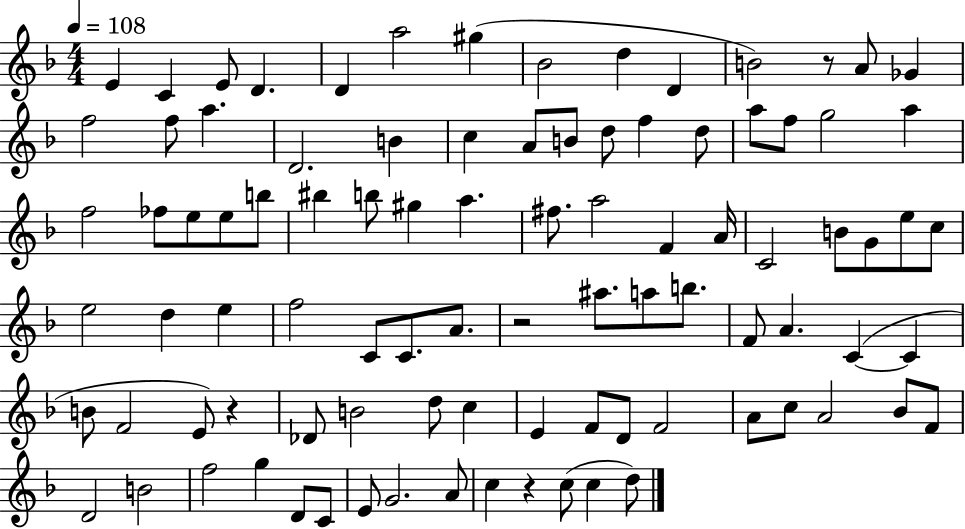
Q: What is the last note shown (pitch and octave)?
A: D5